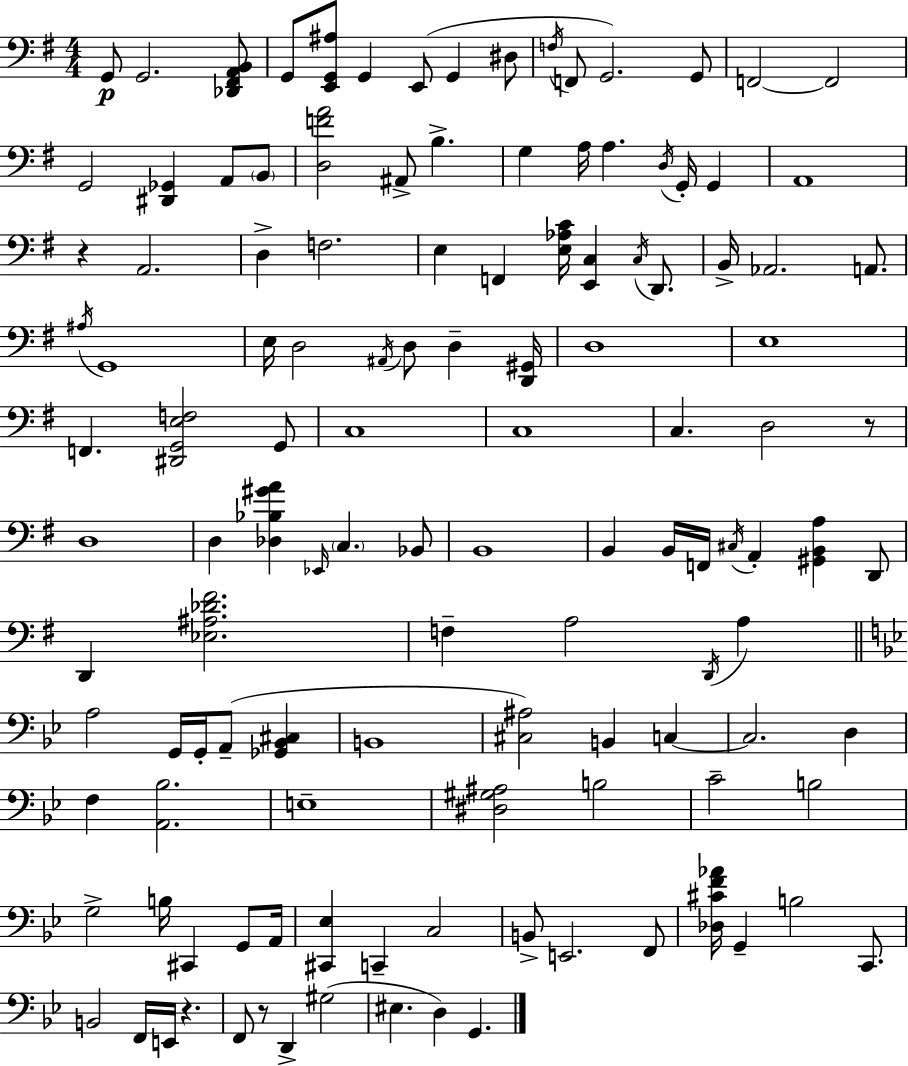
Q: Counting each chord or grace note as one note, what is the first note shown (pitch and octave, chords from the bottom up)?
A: G2